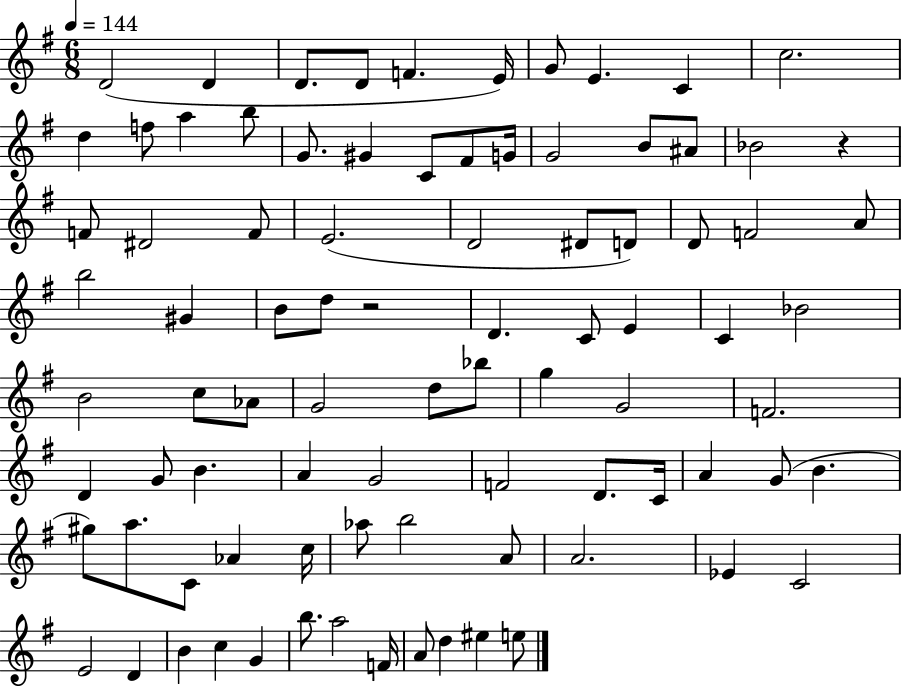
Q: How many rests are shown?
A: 2